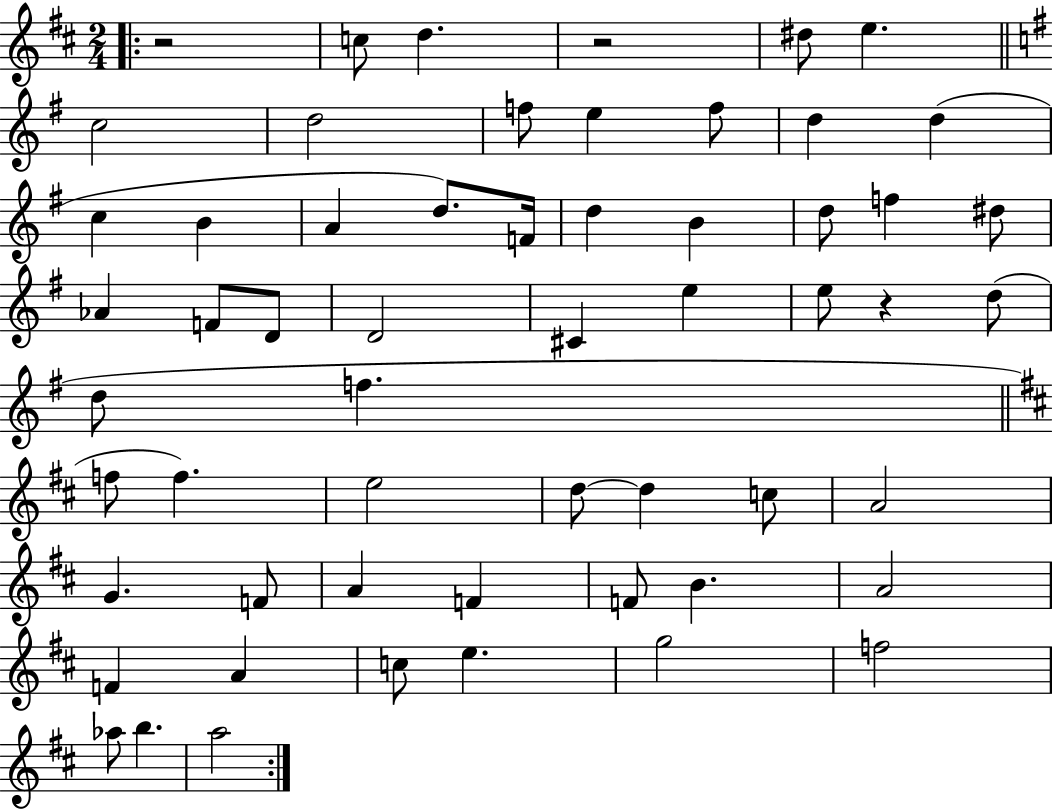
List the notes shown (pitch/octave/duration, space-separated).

R/h C5/e D5/q. R/h D#5/e E5/q. C5/h D5/h F5/e E5/q F5/e D5/q D5/q C5/q B4/q A4/q D5/e. F4/s D5/q B4/q D5/e F5/q D#5/e Ab4/q F4/e D4/e D4/h C#4/q E5/q E5/e R/q D5/e D5/e F5/q. F5/e F5/q. E5/h D5/e D5/q C5/e A4/h G4/q. F4/e A4/q F4/q F4/e B4/q. A4/h F4/q A4/q C5/e E5/q. G5/h F5/h Ab5/e B5/q. A5/h